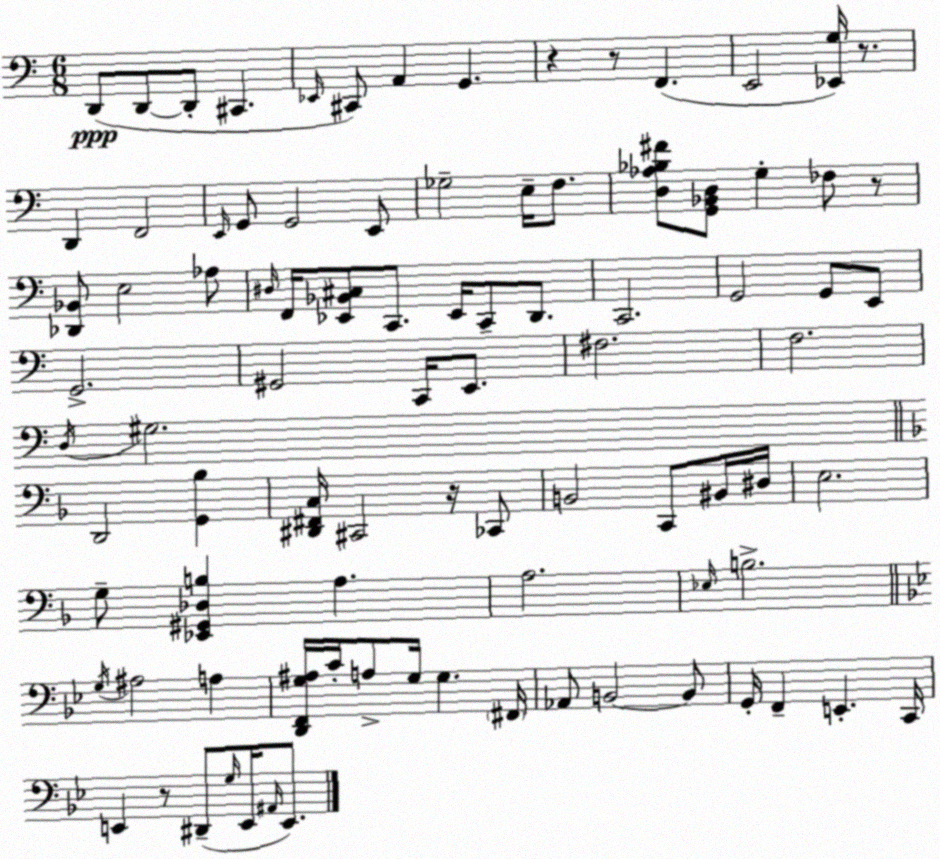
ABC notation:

X:1
T:
M:6/8
L:1/8
K:Am clef=bass
(!ppp!D,, D,,- .D,, ^C,,3 | {_E,,/2} ^C,,) A,,2 G,,3 | z2 z (F,,3 | E,,4 [_E,,G,]/2) z3/2 |
D,,2 F,,4 | {E,,/2} G,, G,,4 E,, | !tenuto!_G,4 !tenuto!E,/2 F,3/2 | [D,_A,_B,^F] [G,,_B,,D,] .G,2 _F, z |
[_D,,_B,,] E,4 _A, | {^D,/2} F,,/2 [_E,,_B,,^C,] =C,,3/2 _E,,/2 !tenuto!=C,, =D,,3/2 | C,,6 | G,,4 G,, E,, |
!accent!G,,6 | ^G,,4 C,,/2 E,,3/2 | ^F,6 | F,6 |
{/D,/2} ^G,6 ||
K:F clef=bass
D,,4 [G,,B,]2 | [^D,,^F,,C,]/2 ^C,,4 z/2 _C,, | =B,,4 C,, ^B,,/2 ^D,/2 | E,6 |
!tenuto!G, [_E,,^G,,_D,=B,]2 A,3 | A,6 | {_E,/2} !accent!=B,6 ||
K:Bb clef=bass
{/G,/2} ^A,4 =A,2 | [D,,F,,G,^A,]/2 .C/2 !accent!=A, G,/2 G,3 ^F,,/2 | _A,, =B,,4- =B,, | .G,,/2 !tenuto!F,,2 .=E,,3 C,,/2 |
=E,,2 z (!tenuto!^D,, {G,/2} =E,,/2 {^A,,/2} =E,,3/2) |]